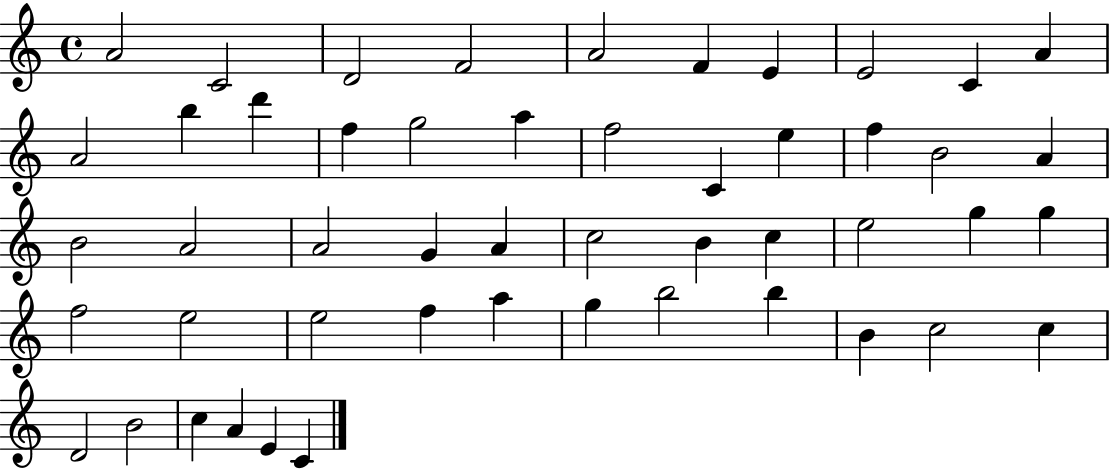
A4/h C4/h D4/h F4/h A4/h F4/q E4/q E4/h C4/q A4/q A4/h B5/q D6/q F5/q G5/h A5/q F5/h C4/q E5/q F5/q B4/h A4/q B4/h A4/h A4/h G4/q A4/q C5/h B4/q C5/q E5/h G5/q G5/q F5/h E5/h E5/h F5/q A5/q G5/q B5/h B5/q B4/q C5/h C5/q D4/h B4/h C5/q A4/q E4/q C4/q